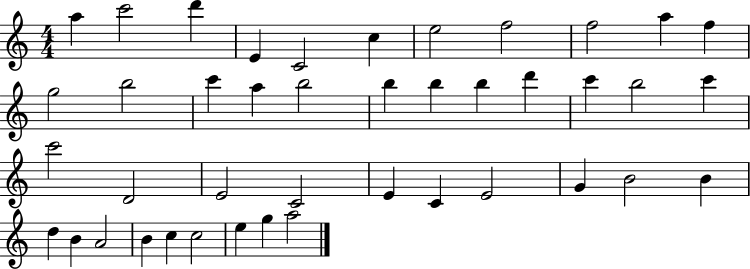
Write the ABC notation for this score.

X:1
T:
M:4/4
L:1/8
K:C
a2 c'4 d'2 | E2 C4 c2 | e4 f4 | f4 a2 f2 |
g4 b4 | c'2 a2 b4 | b2 b2 b2 d'2 | c'2 b4 c'2 |
c'4 D4 | E4 C4 | E2 C2 E4 | G2 B4 B2 |
d2 B2 A4 | B2 c2 c4 | e2 g2 a4 |]